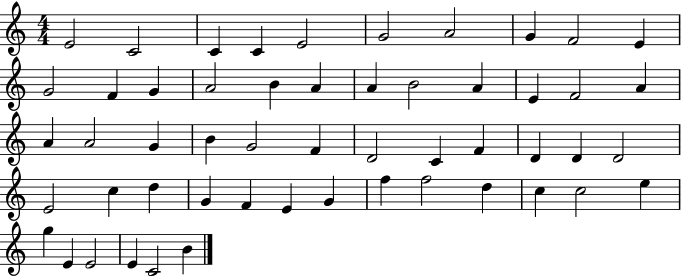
{
  \clef treble
  \numericTimeSignature
  \time 4/4
  \key c \major
  e'2 c'2 | c'4 c'4 e'2 | g'2 a'2 | g'4 f'2 e'4 | \break g'2 f'4 g'4 | a'2 b'4 a'4 | a'4 b'2 a'4 | e'4 f'2 a'4 | \break a'4 a'2 g'4 | b'4 g'2 f'4 | d'2 c'4 f'4 | d'4 d'4 d'2 | \break e'2 c''4 d''4 | g'4 f'4 e'4 g'4 | f''4 f''2 d''4 | c''4 c''2 e''4 | \break g''4 e'4 e'2 | e'4 c'2 b'4 | \bar "|."
}